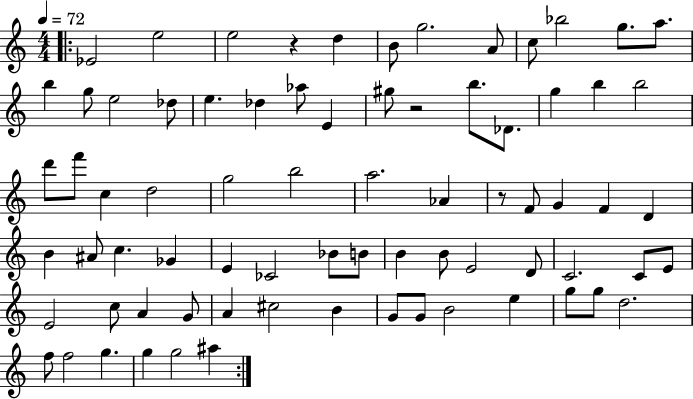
Eb4/h E5/h E5/h R/q D5/q B4/e G5/h. A4/e C5/e Bb5/h G5/e. A5/e. B5/q G5/e E5/h Db5/e E5/q. Db5/q Ab5/e E4/q G#5/e R/h B5/e. Db4/e. G5/q B5/q B5/h D6/e F6/e C5/q D5/h G5/h B5/h A5/h. Ab4/q R/e F4/e G4/q F4/q D4/q B4/q A#4/e C5/q. Gb4/q E4/q Cb4/h Bb4/e B4/e B4/q B4/e E4/h D4/e C4/h. C4/e E4/e E4/h C5/e A4/q G4/e A4/q C#5/h B4/q G4/e G4/e B4/h E5/q G5/e G5/e D5/h. F5/e F5/h G5/q. G5/q G5/h A#5/q